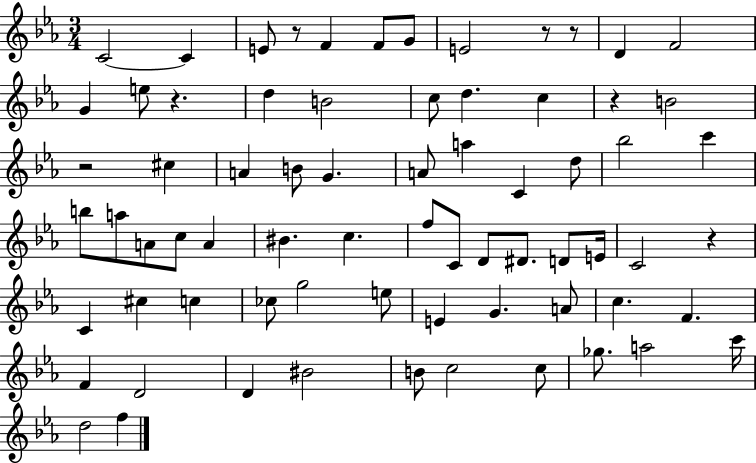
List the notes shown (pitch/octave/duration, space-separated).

C4/h C4/q E4/e R/e F4/q F4/e G4/e E4/h R/e R/e D4/q F4/h G4/q E5/e R/q. D5/q B4/h C5/e D5/q. C5/q R/q B4/h R/h C#5/q A4/q B4/e G4/q. A4/e A5/q C4/q D5/e Bb5/h C6/q B5/e A5/e A4/e C5/e A4/q B#4/q. C5/q. F5/e C4/e D4/e D#4/e. D4/e E4/s C4/h R/q C4/q C#5/q C5/q Cb5/e G5/h E5/e E4/q G4/q. A4/e C5/q. F4/q. F4/q D4/h D4/q B#4/h B4/e C5/h C5/e Gb5/e. A5/h C6/s D5/h F5/q